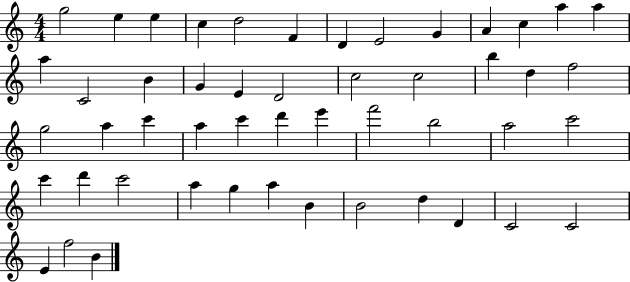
{
  \clef treble
  \numericTimeSignature
  \time 4/4
  \key c \major
  g''2 e''4 e''4 | c''4 d''2 f'4 | d'4 e'2 g'4 | a'4 c''4 a''4 a''4 | \break a''4 c'2 b'4 | g'4 e'4 d'2 | c''2 c''2 | b''4 d''4 f''2 | \break g''2 a''4 c'''4 | a''4 c'''4 d'''4 e'''4 | f'''2 b''2 | a''2 c'''2 | \break c'''4 d'''4 c'''2 | a''4 g''4 a''4 b'4 | b'2 d''4 d'4 | c'2 c'2 | \break e'4 f''2 b'4 | \bar "|."
}